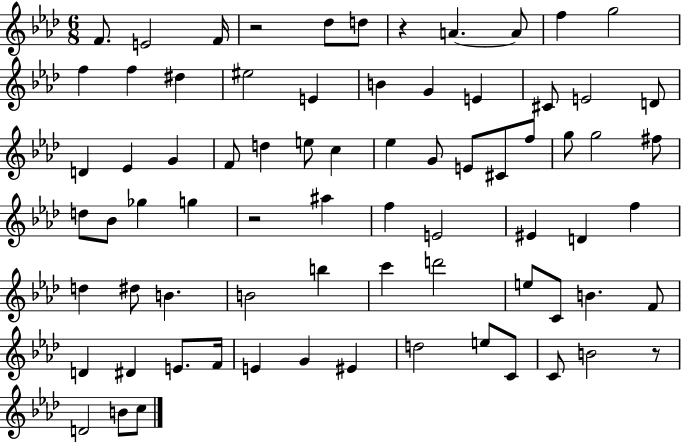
F4/e. E4/h F4/s R/h Db5/e D5/e R/q A4/q. A4/e F5/q G5/h F5/q F5/q D#5/q E#5/h E4/q B4/q G4/q E4/q C#4/e E4/h D4/e D4/q Eb4/q G4/q F4/e D5/q E5/e C5/q Eb5/q G4/e E4/e C#4/e F5/e G5/e G5/h F#5/e D5/e Bb4/e Gb5/q G5/q R/h A#5/q F5/q E4/h E#4/q D4/q F5/q D5/q D#5/e B4/q. B4/h B5/q C6/q D6/h E5/e C4/e B4/q. F4/e D4/q D#4/q E4/e. F4/s E4/q G4/q E#4/q D5/h E5/e C4/e C4/e B4/h R/e D4/h B4/e C5/e